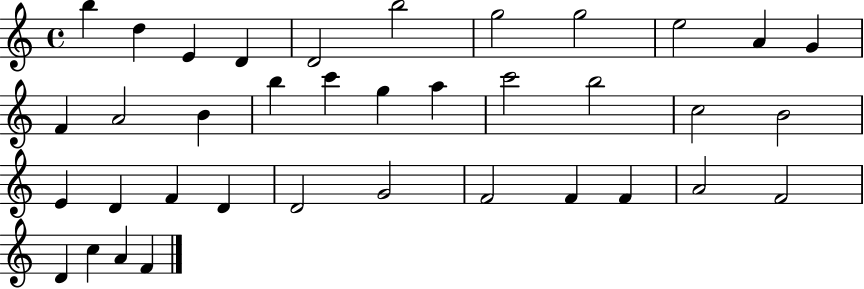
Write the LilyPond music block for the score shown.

{
  \clef treble
  \time 4/4
  \defaultTimeSignature
  \key c \major
  b''4 d''4 e'4 d'4 | d'2 b''2 | g''2 g''2 | e''2 a'4 g'4 | \break f'4 a'2 b'4 | b''4 c'''4 g''4 a''4 | c'''2 b''2 | c''2 b'2 | \break e'4 d'4 f'4 d'4 | d'2 g'2 | f'2 f'4 f'4 | a'2 f'2 | \break d'4 c''4 a'4 f'4 | \bar "|."
}